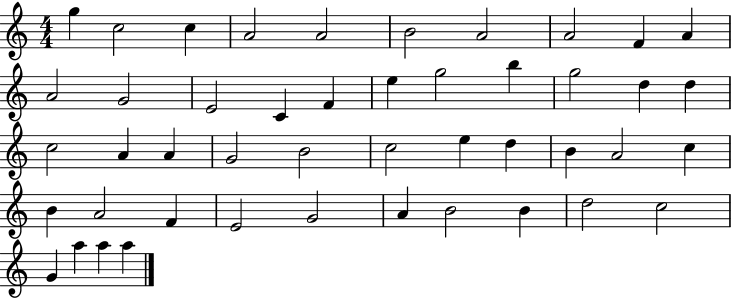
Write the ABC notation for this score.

X:1
T:
M:4/4
L:1/8
K:C
g2 c4 c2 | A4 A4 | B4 A4 | A4 F2 A2 |
A4 G4 | E4 C2 F2 | e2 g4 b2 | g4 d2 d2 |
c4 A2 A2 | G4 B4 | c4 e2 d2 | B2 A4 c2 |
B2 A4 F2 | E4 G4 | A2 B4 B2 | d4 c4 |
G2 a2 a2 a2 |]